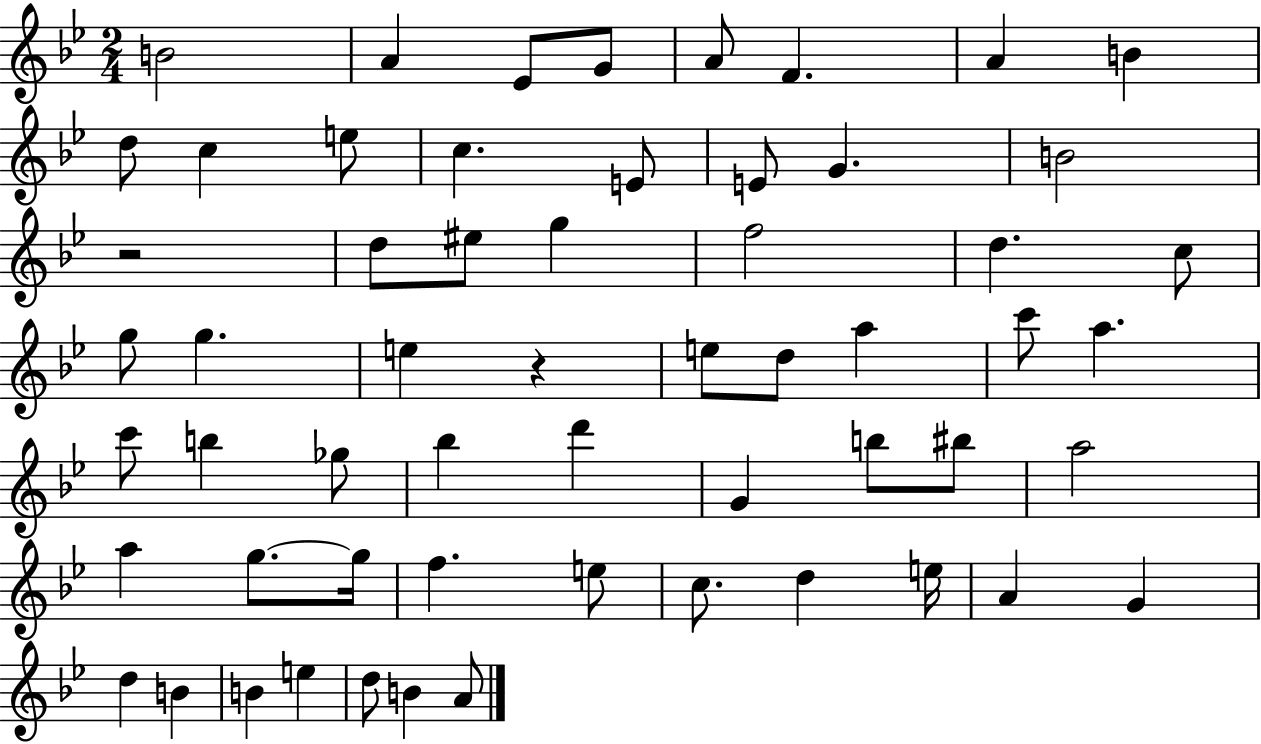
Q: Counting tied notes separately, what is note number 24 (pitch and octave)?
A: G5